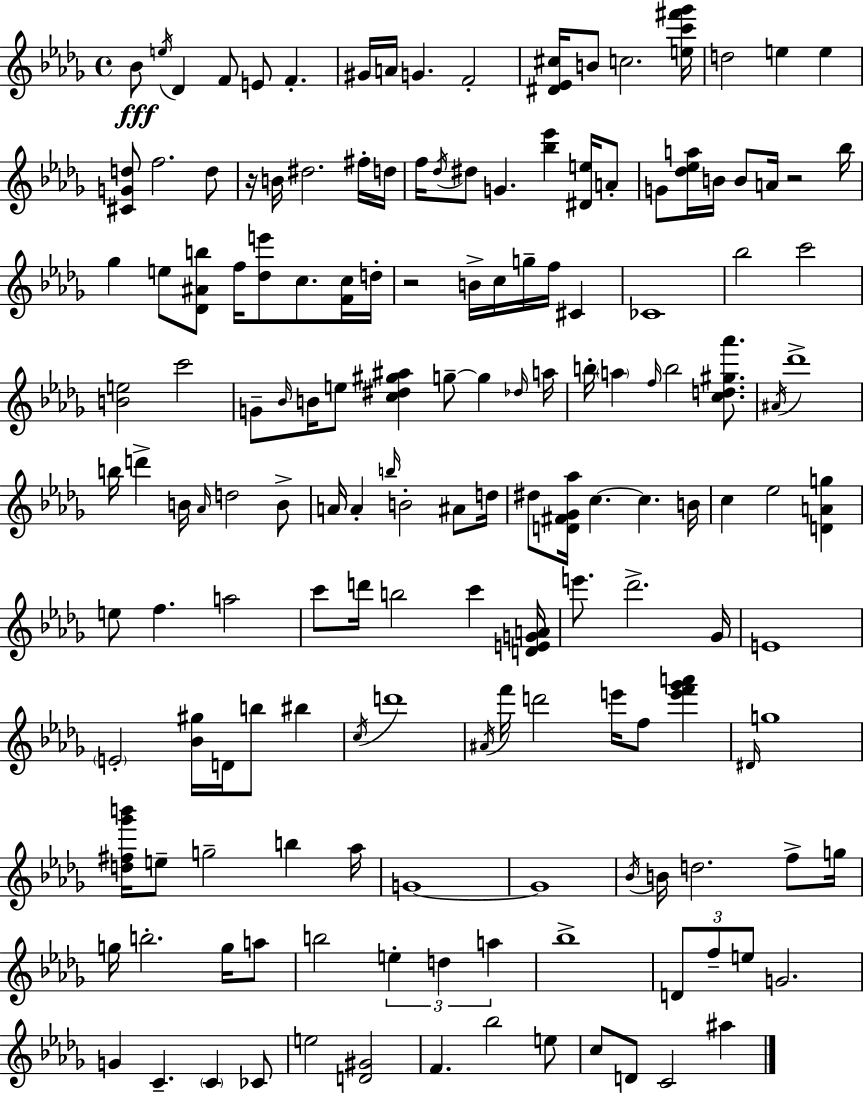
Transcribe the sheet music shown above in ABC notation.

X:1
T:
M:C
L:1/8
K:Bbm
!fff!B {/=e/2} D2 F =E .F3 | ^G/2 =A/2 =G3 .F4 | [^DE^c]/2 =B =c6 [=e=c'^f'g']/2 | =d4 =e2 =e2 |
[^C=G=d] f6 =d | z/2 =B/2 ^d6 .^f/2 =d/2 | f/2 {/d/2} ^d =G3 [be']2 [^D=e]/2 .=A | =G [de=a]/2 =B/2 =B =A/2 z4 _b/2 |
g2 =e [D^A=b] f/2 [d=e'] c3/2 [Fc]/2 .=d/2 | z4 !accent!=B/2 c/2 !tenuto!=g/2 f/2 ^C2 | _C8 | b4 c'4 |
[=B=e]4 c'4 | !tenuto!=G {B/2} =B/2 =e [c^d^g^a]2 !tenuto!=g- =g2 {_d/2} =a/2 | .=b/2 =a2 {f/2} =b4 [c=d^g_a']3/2 | {/^A/2} !accent!d'8 |
=b/2 !accent!=d'2 =B/2 {A/2} =d4 !accent!=B | =A/2 .=A2 {=b/2} .=B4 ^A =d/2 | ^d [=D^FGa]/2 c3- c3 =B/2 | c2 e4 [=D=A=g]2 |
=e f3 =a4 | c' =d'/2 =b4 c'2 [=D=E=G=A]/2 | =e'3/2 !accent!d'6 G/2 | =E8 |
.=E4 [B^g]/2 =D/2 =b ^b2 | {/c/2} =d'8 | {/^A/2} f'/2 =d'4 =e'/2 f [=e'f'g'=a']2 | {^D/2} =g8 |
[=d^fg'=b']/2 !tenuto!=e !tenuto!=g4 =b2 a/2 | =G8- | =G8 | {/B/2} =B/2 =d6 !accent!f =g/2 |
=g/2 .=b6 =g/2 =a | =b4 (3.=e2 =d2 =a2 | !accent!b8 | (3=D !tenuto!f =e =G6 |
=G2 !tenuto!C3 C2 _C | =e4 [=D^G]4 | F3 b4 =e | c =D C4 ^a2 |]